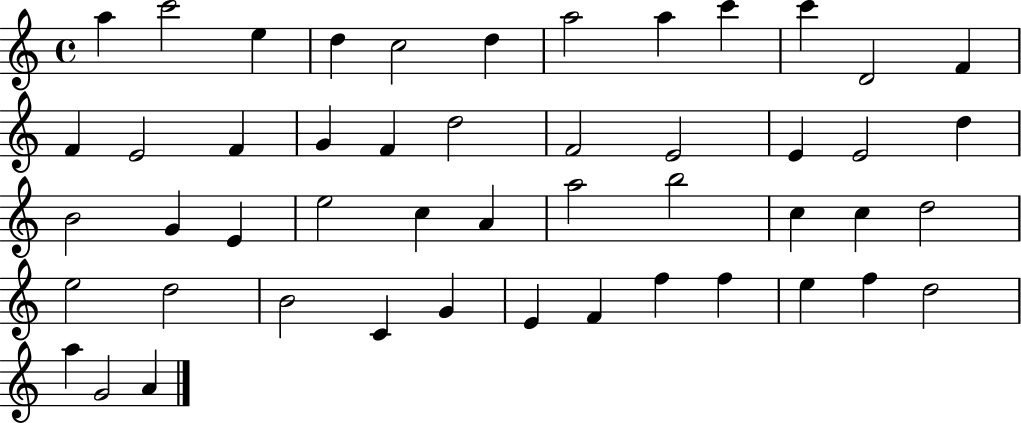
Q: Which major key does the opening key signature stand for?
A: C major